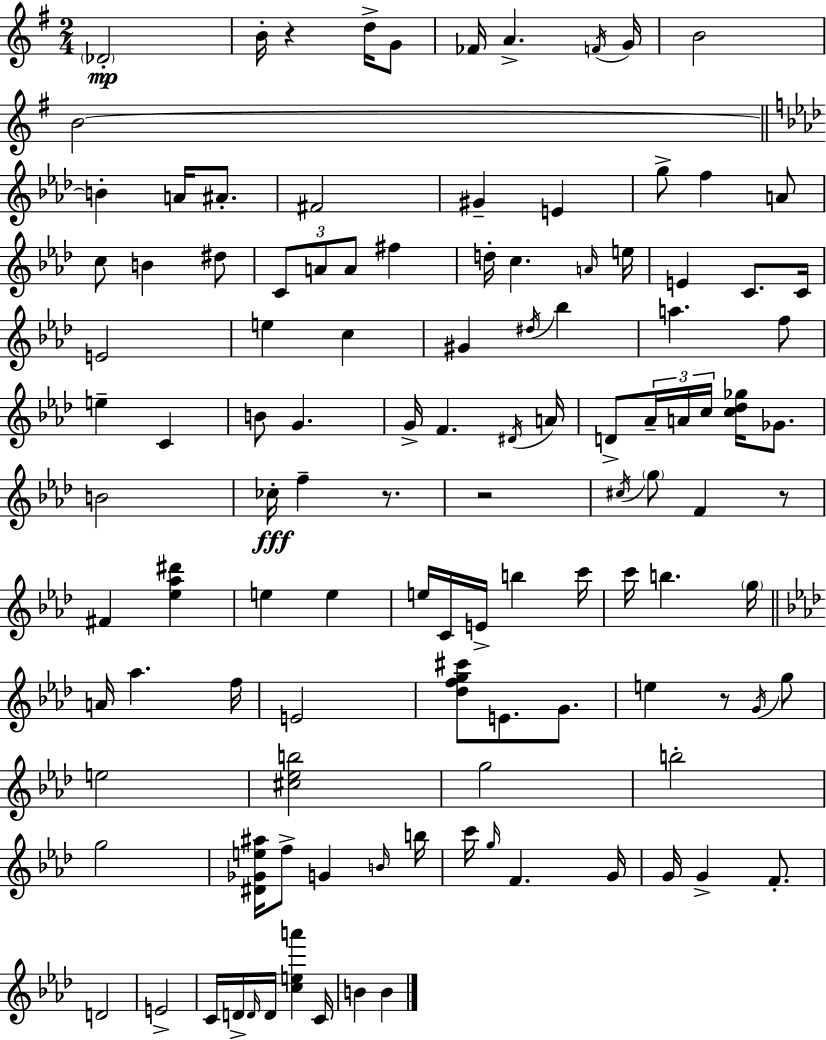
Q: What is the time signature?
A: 2/4